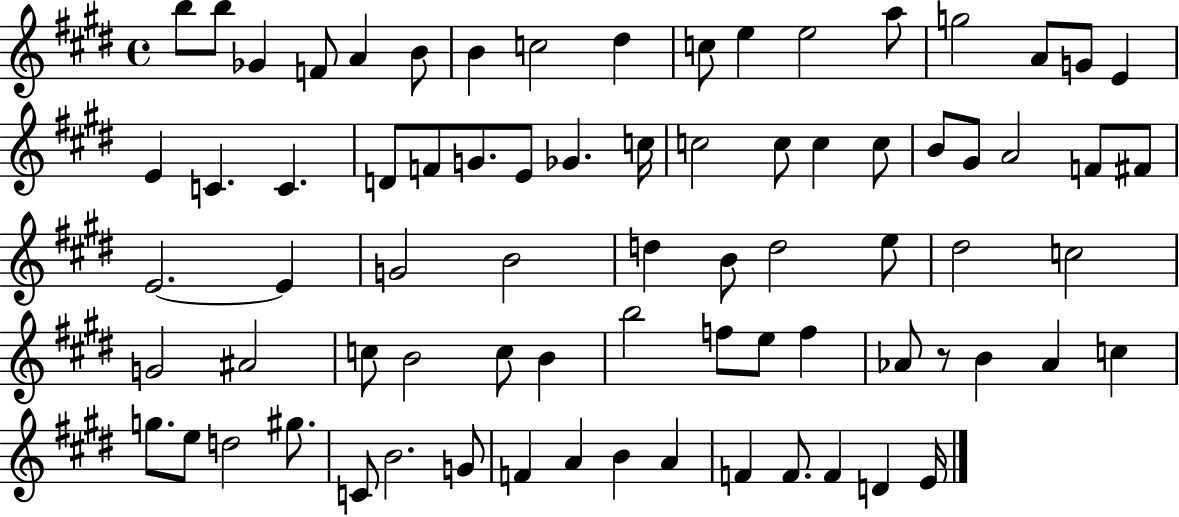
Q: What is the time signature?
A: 4/4